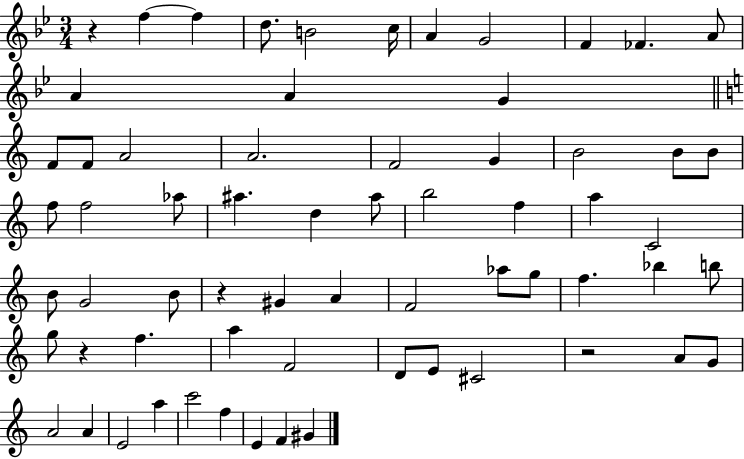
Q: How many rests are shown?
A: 4